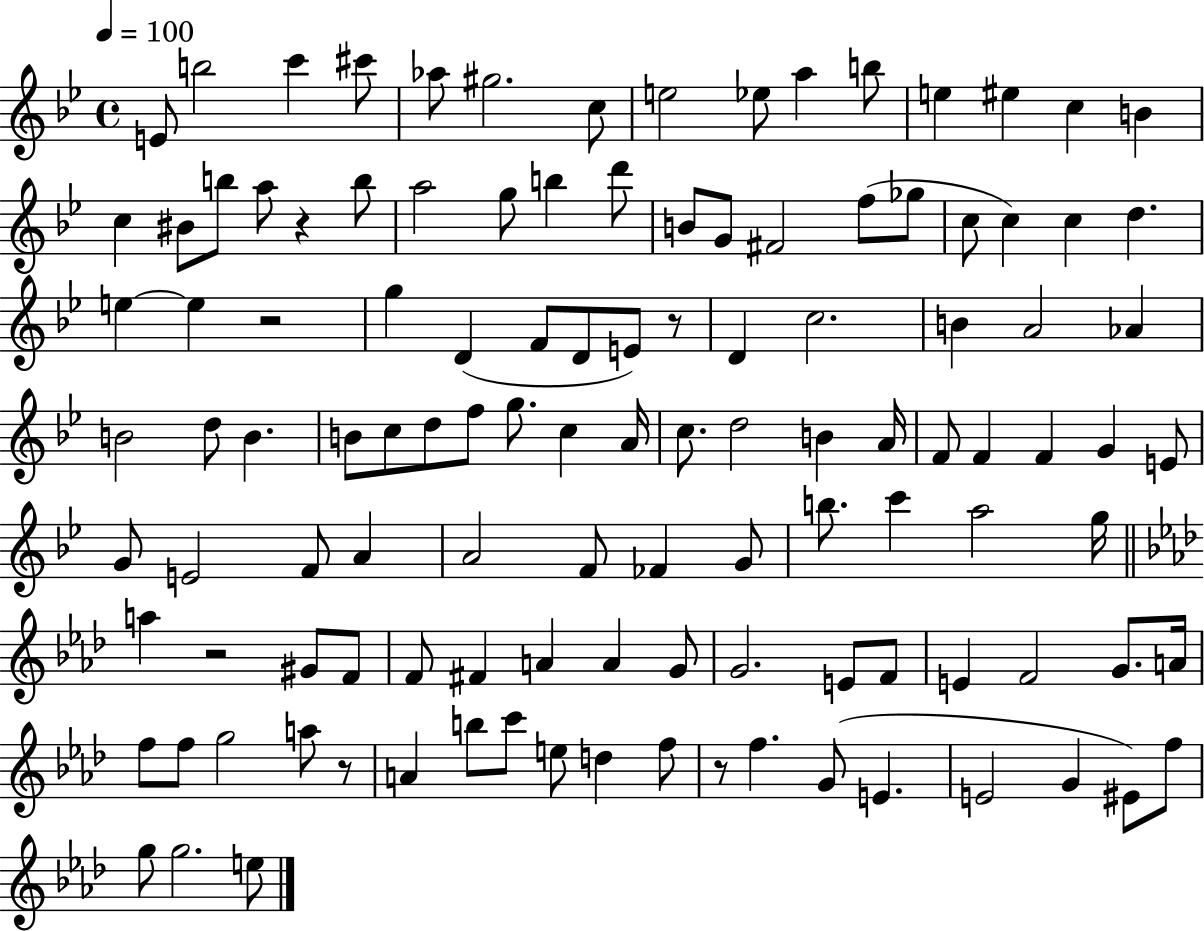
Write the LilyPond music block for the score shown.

{
  \clef treble
  \time 4/4
  \defaultTimeSignature
  \key bes \major
  \tempo 4 = 100
  e'8 b''2 c'''4 cis'''8 | aes''8 gis''2. c''8 | e''2 ees''8 a''4 b''8 | e''4 eis''4 c''4 b'4 | \break c''4 bis'8 b''8 a''8 r4 b''8 | a''2 g''8 b''4 d'''8 | b'8 g'8 fis'2 f''8( ges''8 | c''8 c''4) c''4 d''4. | \break e''4~ e''4 r2 | g''4 d'4( f'8 d'8 e'8) r8 | d'4 c''2. | b'4 a'2 aes'4 | \break b'2 d''8 b'4. | b'8 c''8 d''8 f''8 g''8. c''4 a'16 | c''8. d''2 b'4 a'16 | f'8 f'4 f'4 g'4 e'8 | \break g'8 e'2 f'8 a'4 | a'2 f'8 fes'4 g'8 | b''8. c'''4 a''2 g''16 | \bar "||" \break \key aes \major a''4 r2 gis'8 f'8 | f'8 fis'4 a'4 a'4 g'8 | g'2. e'8 f'8 | e'4 f'2 g'8. a'16 | \break f''8 f''8 g''2 a''8 r8 | a'4 b''8 c'''8 e''8 d''4 f''8 | r8 f''4. g'8( e'4. | e'2 g'4 eis'8) f''8 | \break g''8 g''2. e''8 | \bar "|."
}